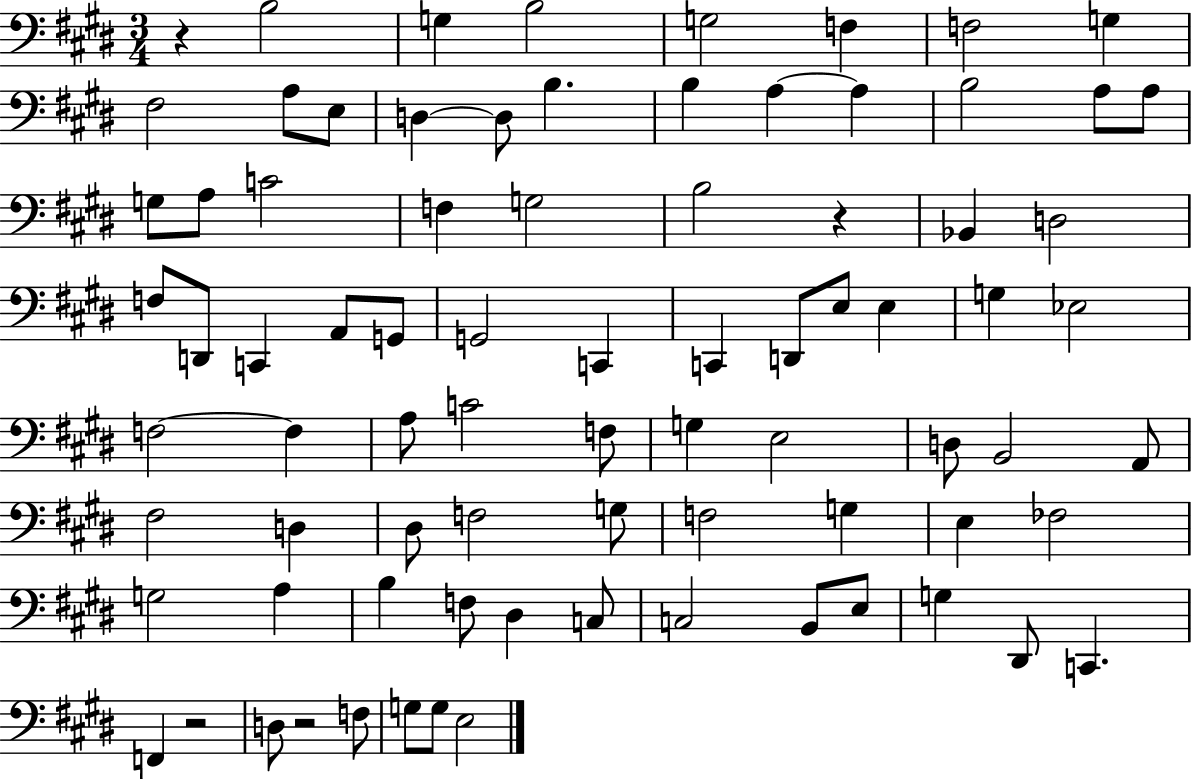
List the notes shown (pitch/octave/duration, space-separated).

R/q B3/h G3/q B3/h G3/h F3/q F3/h G3/q F#3/h A3/e E3/e D3/q D3/e B3/q. B3/q A3/q A3/q B3/h A3/e A3/e G3/e A3/e C4/h F3/q G3/h B3/h R/q Bb2/q D3/h F3/e D2/e C2/q A2/e G2/e G2/h C2/q C2/q D2/e E3/e E3/q G3/q Eb3/h F3/h F3/q A3/e C4/h F3/e G3/q E3/h D3/e B2/h A2/e F#3/h D3/q D#3/e F3/h G3/e F3/h G3/q E3/q Fb3/h G3/h A3/q B3/q F3/e D#3/q C3/e C3/h B2/e E3/e G3/q D#2/e C2/q. F2/q R/h D3/e R/h F3/e G3/e G3/e E3/h